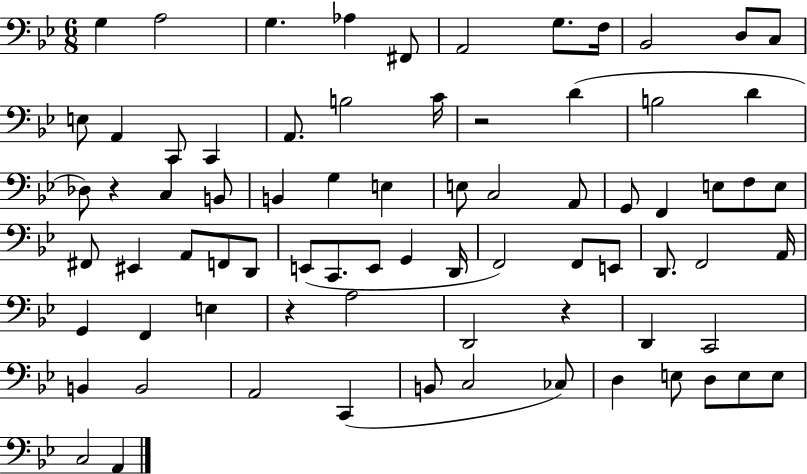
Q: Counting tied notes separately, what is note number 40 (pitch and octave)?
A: D2